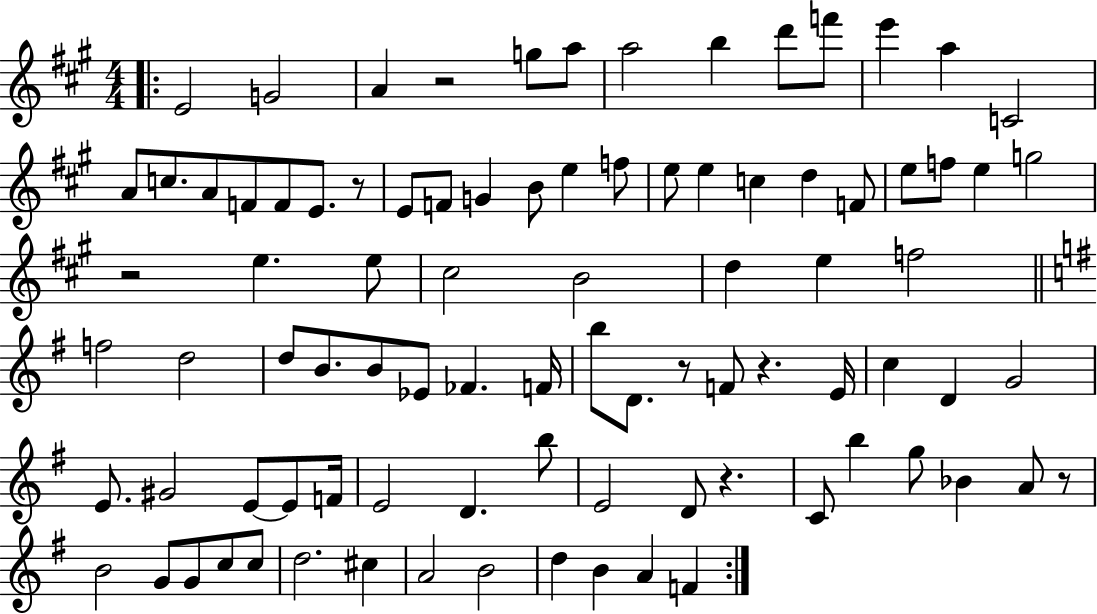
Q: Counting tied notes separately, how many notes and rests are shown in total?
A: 90